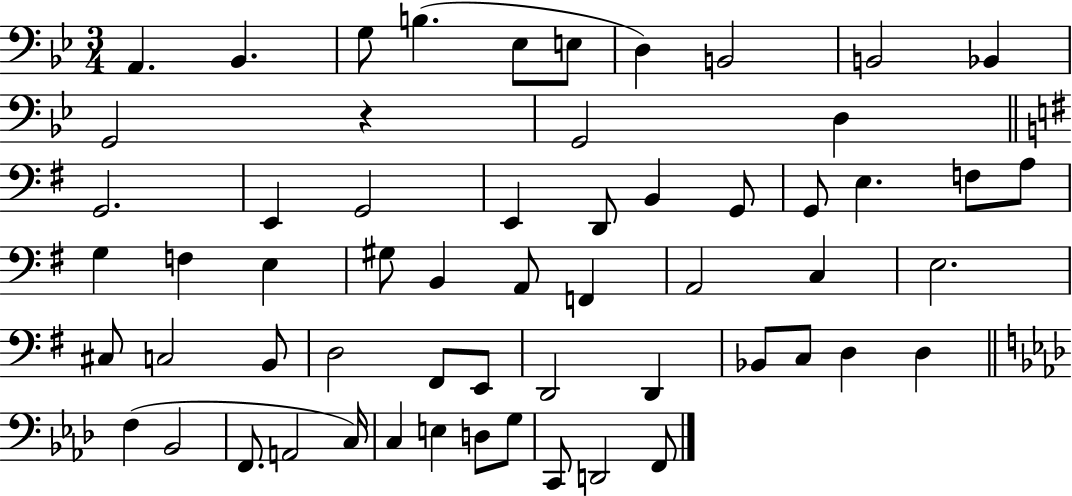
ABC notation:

X:1
T:
M:3/4
L:1/8
K:Bb clef=bass
A,,3 B,,3 | G, (=B,3 E, =E, | D,2) =B,,4 | =B,,4 _B,,2 |
G,,4 z2 | G,,4 D,2 ||
K:G clef=bass
G,,6 | E,,2 G,,4 | E,,2 D,, B,,2 G,, | G,, E,3 =F, A, |
G,2 =F,2 E,2 | ^G, B,,2 A,, =F,,2 | A,,4 C,2 | E,6 |
^C, =C,4 B,, | D,4 F,, E,, | D,,4 D,,2 | _B,, C, D,2 D,2 ||
K:Ab clef=bass
(F,2 B,,4 | F,,3/2 =A,,4 C,/2) | C,2 =E,2 =D, G, | C,, =D,,4 F,, |]